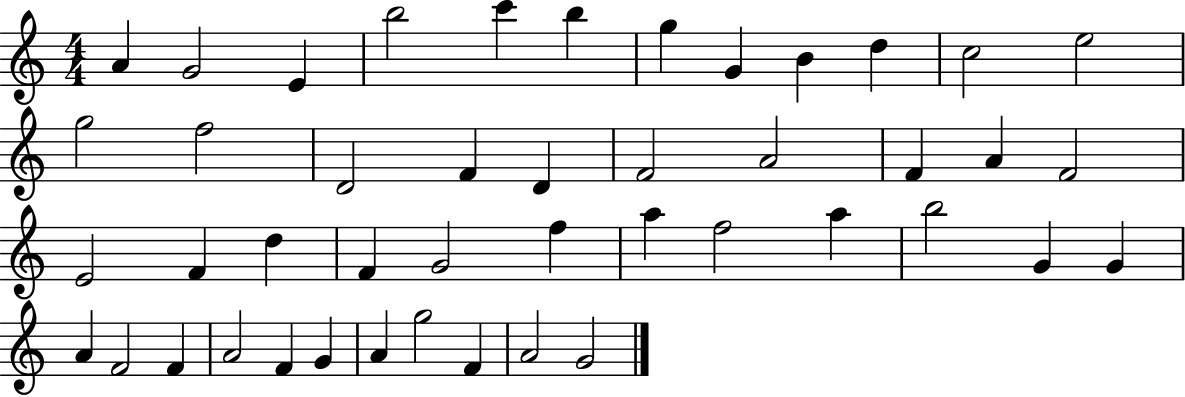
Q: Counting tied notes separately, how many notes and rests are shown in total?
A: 45